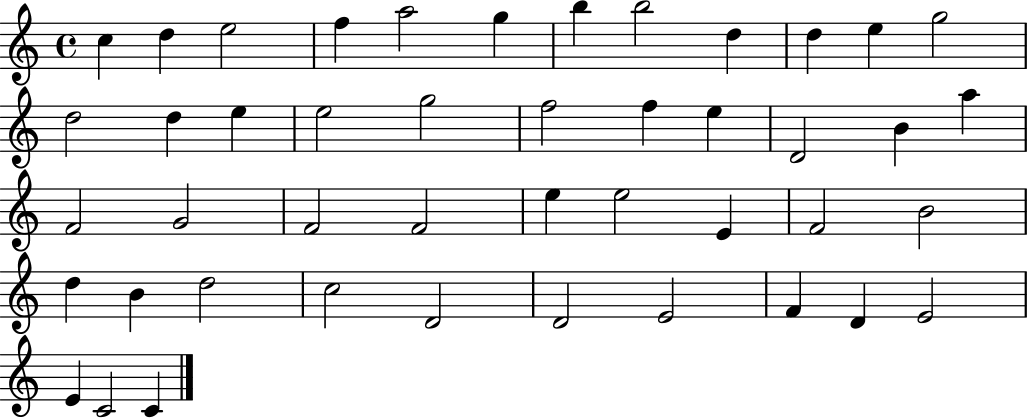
{
  \clef treble
  \time 4/4
  \defaultTimeSignature
  \key c \major
  c''4 d''4 e''2 | f''4 a''2 g''4 | b''4 b''2 d''4 | d''4 e''4 g''2 | \break d''2 d''4 e''4 | e''2 g''2 | f''2 f''4 e''4 | d'2 b'4 a''4 | \break f'2 g'2 | f'2 f'2 | e''4 e''2 e'4 | f'2 b'2 | \break d''4 b'4 d''2 | c''2 d'2 | d'2 e'2 | f'4 d'4 e'2 | \break e'4 c'2 c'4 | \bar "|."
}